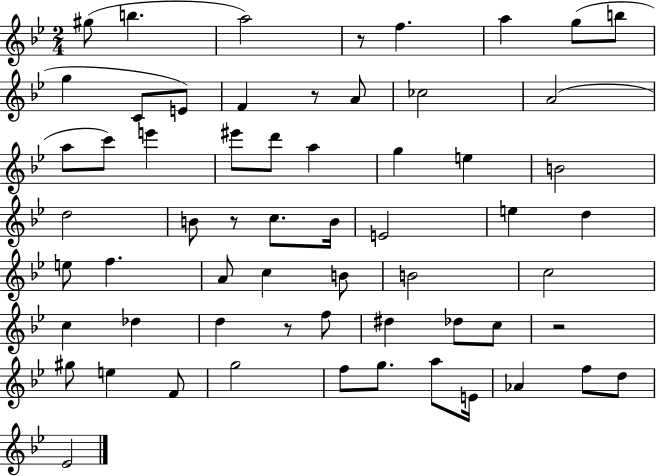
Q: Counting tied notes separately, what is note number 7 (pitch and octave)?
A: B5